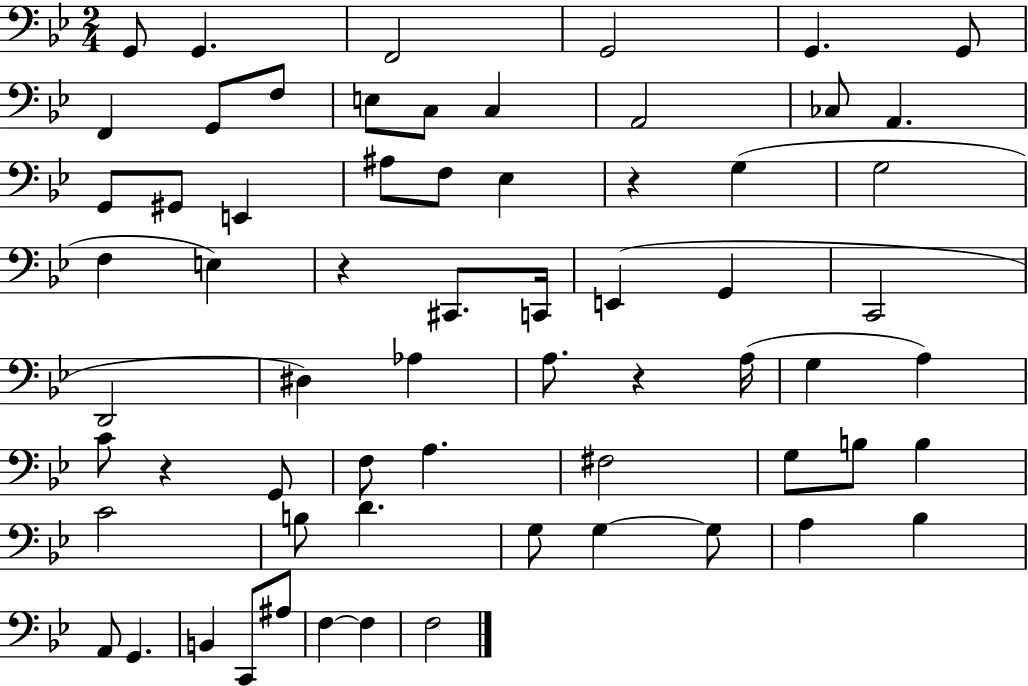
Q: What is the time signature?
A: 2/4